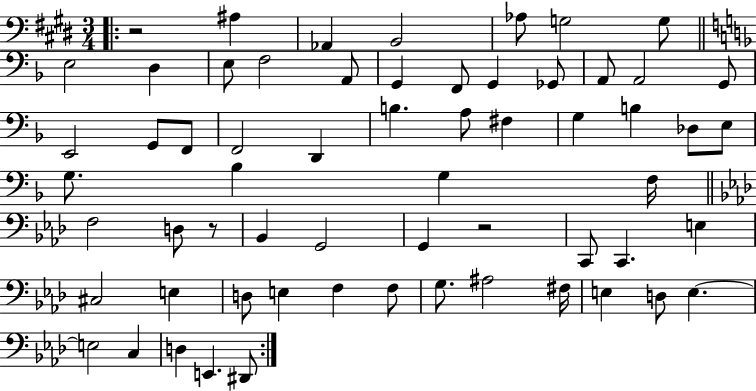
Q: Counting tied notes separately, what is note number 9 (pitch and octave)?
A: E3